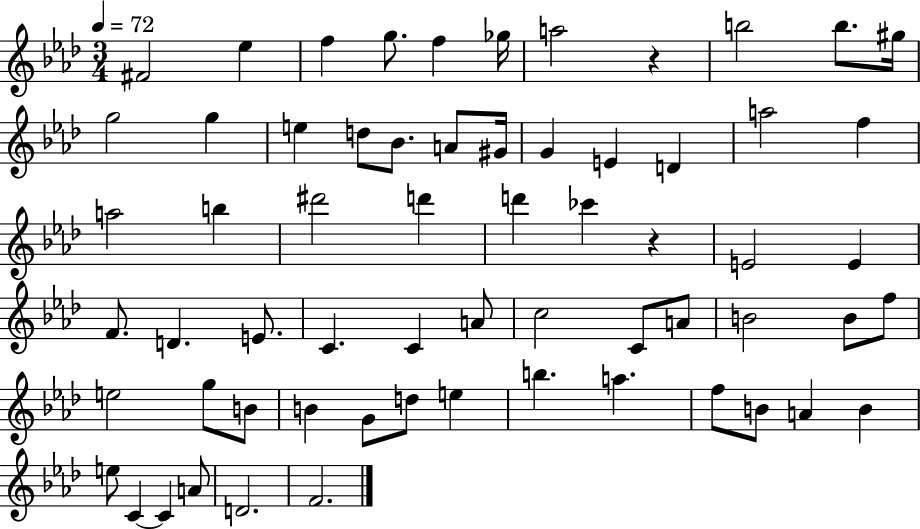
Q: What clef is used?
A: treble